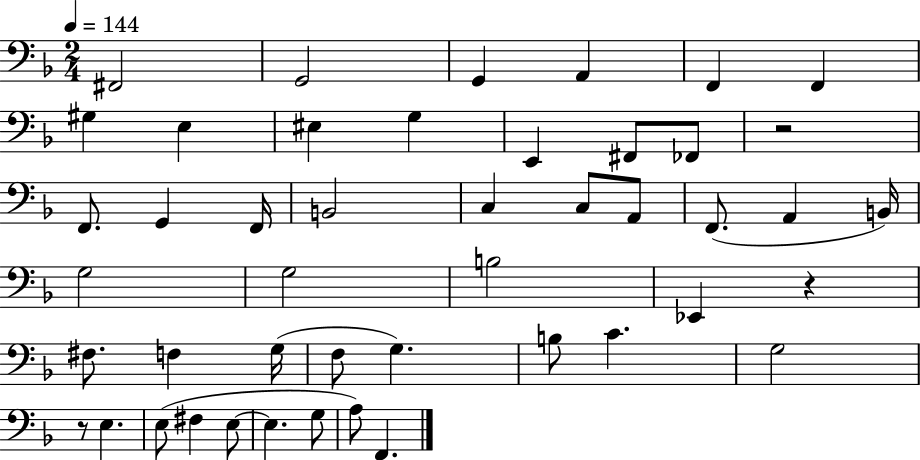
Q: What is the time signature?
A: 2/4